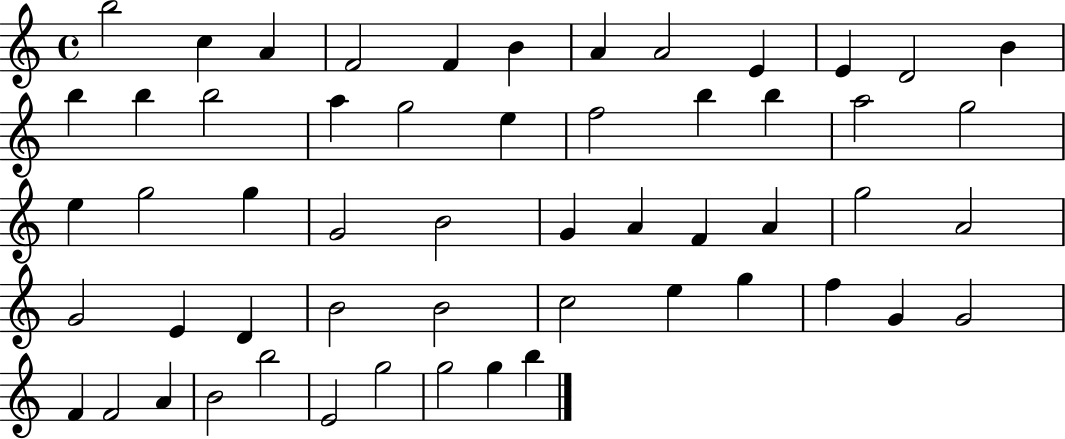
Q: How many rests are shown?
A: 0